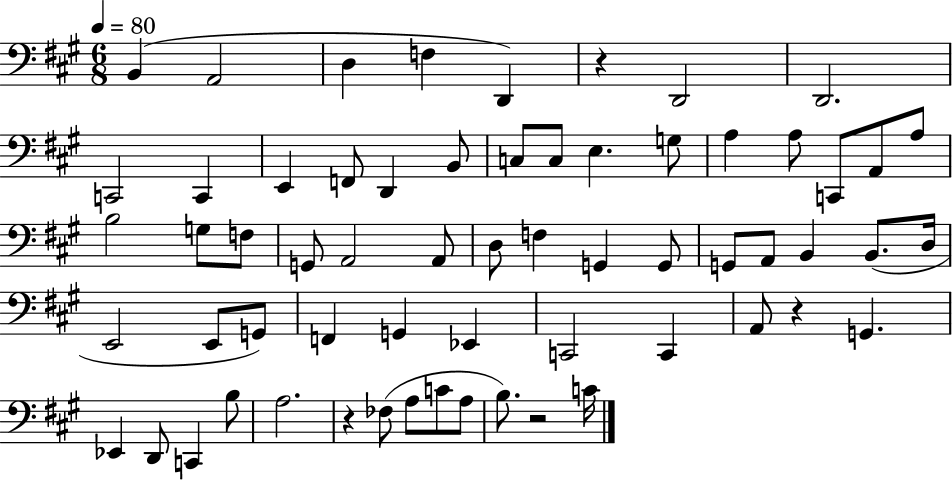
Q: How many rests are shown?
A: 4